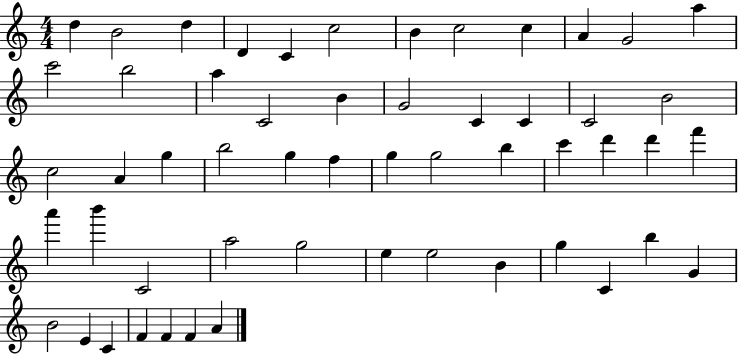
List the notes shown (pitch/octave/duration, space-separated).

D5/q B4/h D5/q D4/q C4/q C5/h B4/q C5/h C5/q A4/q G4/h A5/q C6/h B5/h A5/q C4/h B4/q G4/h C4/q C4/q C4/h B4/h C5/h A4/q G5/q B5/h G5/q F5/q G5/q G5/h B5/q C6/q D6/q D6/q F6/q A6/q B6/q C4/h A5/h G5/h E5/q E5/h B4/q G5/q C4/q B5/q G4/q B4/h E4/q C4/q F4/q F4/q F4/q A4/q